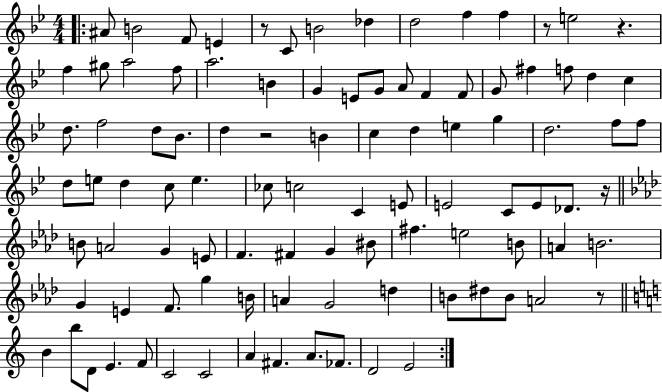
A#4/e B4/h F4/e E4/q R/e C4/e B4/h Db5/q D5/h F5/q F5/q R/e E5/h R/q. F5/q G#5/e A5/h F5/e A5/h. B4/q G4/q E4/e G4/e A4/e F4/q F4/e G4/e F#5/q F5/e D5/q C5/q D5/e. F5/h D5/e Bb4/e. D5/q R/h B4/q C5/q D5/q E5/q G5/q D5/h. F5/e F5/e D5/e E5/e D5/q C5/e E5/q. Cb5/e C5/h C4/q E4/e E4/h C4/e E4/e Db4/e. R/s B4/e A4/h G4/q E4/e F4/q. F#4/q G4/q B#4/e F#5/q. E5/h B4/e A4/q B4/h. G4/q E4/q F4/e. G5/q B4/s A4/q G4/h D5/q B4/e D#5/e B4/e A4/h R/e B4/q B5/e D4/e E4/q. F4/e C4/h C4/h A4/q F#4/q. A4/e. Fb4/e. D4/h E4/h